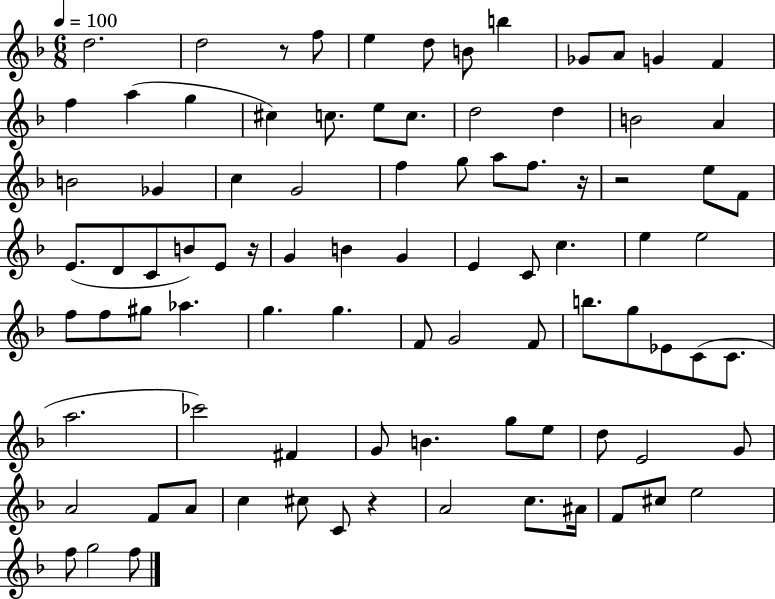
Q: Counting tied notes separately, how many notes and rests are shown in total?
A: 89